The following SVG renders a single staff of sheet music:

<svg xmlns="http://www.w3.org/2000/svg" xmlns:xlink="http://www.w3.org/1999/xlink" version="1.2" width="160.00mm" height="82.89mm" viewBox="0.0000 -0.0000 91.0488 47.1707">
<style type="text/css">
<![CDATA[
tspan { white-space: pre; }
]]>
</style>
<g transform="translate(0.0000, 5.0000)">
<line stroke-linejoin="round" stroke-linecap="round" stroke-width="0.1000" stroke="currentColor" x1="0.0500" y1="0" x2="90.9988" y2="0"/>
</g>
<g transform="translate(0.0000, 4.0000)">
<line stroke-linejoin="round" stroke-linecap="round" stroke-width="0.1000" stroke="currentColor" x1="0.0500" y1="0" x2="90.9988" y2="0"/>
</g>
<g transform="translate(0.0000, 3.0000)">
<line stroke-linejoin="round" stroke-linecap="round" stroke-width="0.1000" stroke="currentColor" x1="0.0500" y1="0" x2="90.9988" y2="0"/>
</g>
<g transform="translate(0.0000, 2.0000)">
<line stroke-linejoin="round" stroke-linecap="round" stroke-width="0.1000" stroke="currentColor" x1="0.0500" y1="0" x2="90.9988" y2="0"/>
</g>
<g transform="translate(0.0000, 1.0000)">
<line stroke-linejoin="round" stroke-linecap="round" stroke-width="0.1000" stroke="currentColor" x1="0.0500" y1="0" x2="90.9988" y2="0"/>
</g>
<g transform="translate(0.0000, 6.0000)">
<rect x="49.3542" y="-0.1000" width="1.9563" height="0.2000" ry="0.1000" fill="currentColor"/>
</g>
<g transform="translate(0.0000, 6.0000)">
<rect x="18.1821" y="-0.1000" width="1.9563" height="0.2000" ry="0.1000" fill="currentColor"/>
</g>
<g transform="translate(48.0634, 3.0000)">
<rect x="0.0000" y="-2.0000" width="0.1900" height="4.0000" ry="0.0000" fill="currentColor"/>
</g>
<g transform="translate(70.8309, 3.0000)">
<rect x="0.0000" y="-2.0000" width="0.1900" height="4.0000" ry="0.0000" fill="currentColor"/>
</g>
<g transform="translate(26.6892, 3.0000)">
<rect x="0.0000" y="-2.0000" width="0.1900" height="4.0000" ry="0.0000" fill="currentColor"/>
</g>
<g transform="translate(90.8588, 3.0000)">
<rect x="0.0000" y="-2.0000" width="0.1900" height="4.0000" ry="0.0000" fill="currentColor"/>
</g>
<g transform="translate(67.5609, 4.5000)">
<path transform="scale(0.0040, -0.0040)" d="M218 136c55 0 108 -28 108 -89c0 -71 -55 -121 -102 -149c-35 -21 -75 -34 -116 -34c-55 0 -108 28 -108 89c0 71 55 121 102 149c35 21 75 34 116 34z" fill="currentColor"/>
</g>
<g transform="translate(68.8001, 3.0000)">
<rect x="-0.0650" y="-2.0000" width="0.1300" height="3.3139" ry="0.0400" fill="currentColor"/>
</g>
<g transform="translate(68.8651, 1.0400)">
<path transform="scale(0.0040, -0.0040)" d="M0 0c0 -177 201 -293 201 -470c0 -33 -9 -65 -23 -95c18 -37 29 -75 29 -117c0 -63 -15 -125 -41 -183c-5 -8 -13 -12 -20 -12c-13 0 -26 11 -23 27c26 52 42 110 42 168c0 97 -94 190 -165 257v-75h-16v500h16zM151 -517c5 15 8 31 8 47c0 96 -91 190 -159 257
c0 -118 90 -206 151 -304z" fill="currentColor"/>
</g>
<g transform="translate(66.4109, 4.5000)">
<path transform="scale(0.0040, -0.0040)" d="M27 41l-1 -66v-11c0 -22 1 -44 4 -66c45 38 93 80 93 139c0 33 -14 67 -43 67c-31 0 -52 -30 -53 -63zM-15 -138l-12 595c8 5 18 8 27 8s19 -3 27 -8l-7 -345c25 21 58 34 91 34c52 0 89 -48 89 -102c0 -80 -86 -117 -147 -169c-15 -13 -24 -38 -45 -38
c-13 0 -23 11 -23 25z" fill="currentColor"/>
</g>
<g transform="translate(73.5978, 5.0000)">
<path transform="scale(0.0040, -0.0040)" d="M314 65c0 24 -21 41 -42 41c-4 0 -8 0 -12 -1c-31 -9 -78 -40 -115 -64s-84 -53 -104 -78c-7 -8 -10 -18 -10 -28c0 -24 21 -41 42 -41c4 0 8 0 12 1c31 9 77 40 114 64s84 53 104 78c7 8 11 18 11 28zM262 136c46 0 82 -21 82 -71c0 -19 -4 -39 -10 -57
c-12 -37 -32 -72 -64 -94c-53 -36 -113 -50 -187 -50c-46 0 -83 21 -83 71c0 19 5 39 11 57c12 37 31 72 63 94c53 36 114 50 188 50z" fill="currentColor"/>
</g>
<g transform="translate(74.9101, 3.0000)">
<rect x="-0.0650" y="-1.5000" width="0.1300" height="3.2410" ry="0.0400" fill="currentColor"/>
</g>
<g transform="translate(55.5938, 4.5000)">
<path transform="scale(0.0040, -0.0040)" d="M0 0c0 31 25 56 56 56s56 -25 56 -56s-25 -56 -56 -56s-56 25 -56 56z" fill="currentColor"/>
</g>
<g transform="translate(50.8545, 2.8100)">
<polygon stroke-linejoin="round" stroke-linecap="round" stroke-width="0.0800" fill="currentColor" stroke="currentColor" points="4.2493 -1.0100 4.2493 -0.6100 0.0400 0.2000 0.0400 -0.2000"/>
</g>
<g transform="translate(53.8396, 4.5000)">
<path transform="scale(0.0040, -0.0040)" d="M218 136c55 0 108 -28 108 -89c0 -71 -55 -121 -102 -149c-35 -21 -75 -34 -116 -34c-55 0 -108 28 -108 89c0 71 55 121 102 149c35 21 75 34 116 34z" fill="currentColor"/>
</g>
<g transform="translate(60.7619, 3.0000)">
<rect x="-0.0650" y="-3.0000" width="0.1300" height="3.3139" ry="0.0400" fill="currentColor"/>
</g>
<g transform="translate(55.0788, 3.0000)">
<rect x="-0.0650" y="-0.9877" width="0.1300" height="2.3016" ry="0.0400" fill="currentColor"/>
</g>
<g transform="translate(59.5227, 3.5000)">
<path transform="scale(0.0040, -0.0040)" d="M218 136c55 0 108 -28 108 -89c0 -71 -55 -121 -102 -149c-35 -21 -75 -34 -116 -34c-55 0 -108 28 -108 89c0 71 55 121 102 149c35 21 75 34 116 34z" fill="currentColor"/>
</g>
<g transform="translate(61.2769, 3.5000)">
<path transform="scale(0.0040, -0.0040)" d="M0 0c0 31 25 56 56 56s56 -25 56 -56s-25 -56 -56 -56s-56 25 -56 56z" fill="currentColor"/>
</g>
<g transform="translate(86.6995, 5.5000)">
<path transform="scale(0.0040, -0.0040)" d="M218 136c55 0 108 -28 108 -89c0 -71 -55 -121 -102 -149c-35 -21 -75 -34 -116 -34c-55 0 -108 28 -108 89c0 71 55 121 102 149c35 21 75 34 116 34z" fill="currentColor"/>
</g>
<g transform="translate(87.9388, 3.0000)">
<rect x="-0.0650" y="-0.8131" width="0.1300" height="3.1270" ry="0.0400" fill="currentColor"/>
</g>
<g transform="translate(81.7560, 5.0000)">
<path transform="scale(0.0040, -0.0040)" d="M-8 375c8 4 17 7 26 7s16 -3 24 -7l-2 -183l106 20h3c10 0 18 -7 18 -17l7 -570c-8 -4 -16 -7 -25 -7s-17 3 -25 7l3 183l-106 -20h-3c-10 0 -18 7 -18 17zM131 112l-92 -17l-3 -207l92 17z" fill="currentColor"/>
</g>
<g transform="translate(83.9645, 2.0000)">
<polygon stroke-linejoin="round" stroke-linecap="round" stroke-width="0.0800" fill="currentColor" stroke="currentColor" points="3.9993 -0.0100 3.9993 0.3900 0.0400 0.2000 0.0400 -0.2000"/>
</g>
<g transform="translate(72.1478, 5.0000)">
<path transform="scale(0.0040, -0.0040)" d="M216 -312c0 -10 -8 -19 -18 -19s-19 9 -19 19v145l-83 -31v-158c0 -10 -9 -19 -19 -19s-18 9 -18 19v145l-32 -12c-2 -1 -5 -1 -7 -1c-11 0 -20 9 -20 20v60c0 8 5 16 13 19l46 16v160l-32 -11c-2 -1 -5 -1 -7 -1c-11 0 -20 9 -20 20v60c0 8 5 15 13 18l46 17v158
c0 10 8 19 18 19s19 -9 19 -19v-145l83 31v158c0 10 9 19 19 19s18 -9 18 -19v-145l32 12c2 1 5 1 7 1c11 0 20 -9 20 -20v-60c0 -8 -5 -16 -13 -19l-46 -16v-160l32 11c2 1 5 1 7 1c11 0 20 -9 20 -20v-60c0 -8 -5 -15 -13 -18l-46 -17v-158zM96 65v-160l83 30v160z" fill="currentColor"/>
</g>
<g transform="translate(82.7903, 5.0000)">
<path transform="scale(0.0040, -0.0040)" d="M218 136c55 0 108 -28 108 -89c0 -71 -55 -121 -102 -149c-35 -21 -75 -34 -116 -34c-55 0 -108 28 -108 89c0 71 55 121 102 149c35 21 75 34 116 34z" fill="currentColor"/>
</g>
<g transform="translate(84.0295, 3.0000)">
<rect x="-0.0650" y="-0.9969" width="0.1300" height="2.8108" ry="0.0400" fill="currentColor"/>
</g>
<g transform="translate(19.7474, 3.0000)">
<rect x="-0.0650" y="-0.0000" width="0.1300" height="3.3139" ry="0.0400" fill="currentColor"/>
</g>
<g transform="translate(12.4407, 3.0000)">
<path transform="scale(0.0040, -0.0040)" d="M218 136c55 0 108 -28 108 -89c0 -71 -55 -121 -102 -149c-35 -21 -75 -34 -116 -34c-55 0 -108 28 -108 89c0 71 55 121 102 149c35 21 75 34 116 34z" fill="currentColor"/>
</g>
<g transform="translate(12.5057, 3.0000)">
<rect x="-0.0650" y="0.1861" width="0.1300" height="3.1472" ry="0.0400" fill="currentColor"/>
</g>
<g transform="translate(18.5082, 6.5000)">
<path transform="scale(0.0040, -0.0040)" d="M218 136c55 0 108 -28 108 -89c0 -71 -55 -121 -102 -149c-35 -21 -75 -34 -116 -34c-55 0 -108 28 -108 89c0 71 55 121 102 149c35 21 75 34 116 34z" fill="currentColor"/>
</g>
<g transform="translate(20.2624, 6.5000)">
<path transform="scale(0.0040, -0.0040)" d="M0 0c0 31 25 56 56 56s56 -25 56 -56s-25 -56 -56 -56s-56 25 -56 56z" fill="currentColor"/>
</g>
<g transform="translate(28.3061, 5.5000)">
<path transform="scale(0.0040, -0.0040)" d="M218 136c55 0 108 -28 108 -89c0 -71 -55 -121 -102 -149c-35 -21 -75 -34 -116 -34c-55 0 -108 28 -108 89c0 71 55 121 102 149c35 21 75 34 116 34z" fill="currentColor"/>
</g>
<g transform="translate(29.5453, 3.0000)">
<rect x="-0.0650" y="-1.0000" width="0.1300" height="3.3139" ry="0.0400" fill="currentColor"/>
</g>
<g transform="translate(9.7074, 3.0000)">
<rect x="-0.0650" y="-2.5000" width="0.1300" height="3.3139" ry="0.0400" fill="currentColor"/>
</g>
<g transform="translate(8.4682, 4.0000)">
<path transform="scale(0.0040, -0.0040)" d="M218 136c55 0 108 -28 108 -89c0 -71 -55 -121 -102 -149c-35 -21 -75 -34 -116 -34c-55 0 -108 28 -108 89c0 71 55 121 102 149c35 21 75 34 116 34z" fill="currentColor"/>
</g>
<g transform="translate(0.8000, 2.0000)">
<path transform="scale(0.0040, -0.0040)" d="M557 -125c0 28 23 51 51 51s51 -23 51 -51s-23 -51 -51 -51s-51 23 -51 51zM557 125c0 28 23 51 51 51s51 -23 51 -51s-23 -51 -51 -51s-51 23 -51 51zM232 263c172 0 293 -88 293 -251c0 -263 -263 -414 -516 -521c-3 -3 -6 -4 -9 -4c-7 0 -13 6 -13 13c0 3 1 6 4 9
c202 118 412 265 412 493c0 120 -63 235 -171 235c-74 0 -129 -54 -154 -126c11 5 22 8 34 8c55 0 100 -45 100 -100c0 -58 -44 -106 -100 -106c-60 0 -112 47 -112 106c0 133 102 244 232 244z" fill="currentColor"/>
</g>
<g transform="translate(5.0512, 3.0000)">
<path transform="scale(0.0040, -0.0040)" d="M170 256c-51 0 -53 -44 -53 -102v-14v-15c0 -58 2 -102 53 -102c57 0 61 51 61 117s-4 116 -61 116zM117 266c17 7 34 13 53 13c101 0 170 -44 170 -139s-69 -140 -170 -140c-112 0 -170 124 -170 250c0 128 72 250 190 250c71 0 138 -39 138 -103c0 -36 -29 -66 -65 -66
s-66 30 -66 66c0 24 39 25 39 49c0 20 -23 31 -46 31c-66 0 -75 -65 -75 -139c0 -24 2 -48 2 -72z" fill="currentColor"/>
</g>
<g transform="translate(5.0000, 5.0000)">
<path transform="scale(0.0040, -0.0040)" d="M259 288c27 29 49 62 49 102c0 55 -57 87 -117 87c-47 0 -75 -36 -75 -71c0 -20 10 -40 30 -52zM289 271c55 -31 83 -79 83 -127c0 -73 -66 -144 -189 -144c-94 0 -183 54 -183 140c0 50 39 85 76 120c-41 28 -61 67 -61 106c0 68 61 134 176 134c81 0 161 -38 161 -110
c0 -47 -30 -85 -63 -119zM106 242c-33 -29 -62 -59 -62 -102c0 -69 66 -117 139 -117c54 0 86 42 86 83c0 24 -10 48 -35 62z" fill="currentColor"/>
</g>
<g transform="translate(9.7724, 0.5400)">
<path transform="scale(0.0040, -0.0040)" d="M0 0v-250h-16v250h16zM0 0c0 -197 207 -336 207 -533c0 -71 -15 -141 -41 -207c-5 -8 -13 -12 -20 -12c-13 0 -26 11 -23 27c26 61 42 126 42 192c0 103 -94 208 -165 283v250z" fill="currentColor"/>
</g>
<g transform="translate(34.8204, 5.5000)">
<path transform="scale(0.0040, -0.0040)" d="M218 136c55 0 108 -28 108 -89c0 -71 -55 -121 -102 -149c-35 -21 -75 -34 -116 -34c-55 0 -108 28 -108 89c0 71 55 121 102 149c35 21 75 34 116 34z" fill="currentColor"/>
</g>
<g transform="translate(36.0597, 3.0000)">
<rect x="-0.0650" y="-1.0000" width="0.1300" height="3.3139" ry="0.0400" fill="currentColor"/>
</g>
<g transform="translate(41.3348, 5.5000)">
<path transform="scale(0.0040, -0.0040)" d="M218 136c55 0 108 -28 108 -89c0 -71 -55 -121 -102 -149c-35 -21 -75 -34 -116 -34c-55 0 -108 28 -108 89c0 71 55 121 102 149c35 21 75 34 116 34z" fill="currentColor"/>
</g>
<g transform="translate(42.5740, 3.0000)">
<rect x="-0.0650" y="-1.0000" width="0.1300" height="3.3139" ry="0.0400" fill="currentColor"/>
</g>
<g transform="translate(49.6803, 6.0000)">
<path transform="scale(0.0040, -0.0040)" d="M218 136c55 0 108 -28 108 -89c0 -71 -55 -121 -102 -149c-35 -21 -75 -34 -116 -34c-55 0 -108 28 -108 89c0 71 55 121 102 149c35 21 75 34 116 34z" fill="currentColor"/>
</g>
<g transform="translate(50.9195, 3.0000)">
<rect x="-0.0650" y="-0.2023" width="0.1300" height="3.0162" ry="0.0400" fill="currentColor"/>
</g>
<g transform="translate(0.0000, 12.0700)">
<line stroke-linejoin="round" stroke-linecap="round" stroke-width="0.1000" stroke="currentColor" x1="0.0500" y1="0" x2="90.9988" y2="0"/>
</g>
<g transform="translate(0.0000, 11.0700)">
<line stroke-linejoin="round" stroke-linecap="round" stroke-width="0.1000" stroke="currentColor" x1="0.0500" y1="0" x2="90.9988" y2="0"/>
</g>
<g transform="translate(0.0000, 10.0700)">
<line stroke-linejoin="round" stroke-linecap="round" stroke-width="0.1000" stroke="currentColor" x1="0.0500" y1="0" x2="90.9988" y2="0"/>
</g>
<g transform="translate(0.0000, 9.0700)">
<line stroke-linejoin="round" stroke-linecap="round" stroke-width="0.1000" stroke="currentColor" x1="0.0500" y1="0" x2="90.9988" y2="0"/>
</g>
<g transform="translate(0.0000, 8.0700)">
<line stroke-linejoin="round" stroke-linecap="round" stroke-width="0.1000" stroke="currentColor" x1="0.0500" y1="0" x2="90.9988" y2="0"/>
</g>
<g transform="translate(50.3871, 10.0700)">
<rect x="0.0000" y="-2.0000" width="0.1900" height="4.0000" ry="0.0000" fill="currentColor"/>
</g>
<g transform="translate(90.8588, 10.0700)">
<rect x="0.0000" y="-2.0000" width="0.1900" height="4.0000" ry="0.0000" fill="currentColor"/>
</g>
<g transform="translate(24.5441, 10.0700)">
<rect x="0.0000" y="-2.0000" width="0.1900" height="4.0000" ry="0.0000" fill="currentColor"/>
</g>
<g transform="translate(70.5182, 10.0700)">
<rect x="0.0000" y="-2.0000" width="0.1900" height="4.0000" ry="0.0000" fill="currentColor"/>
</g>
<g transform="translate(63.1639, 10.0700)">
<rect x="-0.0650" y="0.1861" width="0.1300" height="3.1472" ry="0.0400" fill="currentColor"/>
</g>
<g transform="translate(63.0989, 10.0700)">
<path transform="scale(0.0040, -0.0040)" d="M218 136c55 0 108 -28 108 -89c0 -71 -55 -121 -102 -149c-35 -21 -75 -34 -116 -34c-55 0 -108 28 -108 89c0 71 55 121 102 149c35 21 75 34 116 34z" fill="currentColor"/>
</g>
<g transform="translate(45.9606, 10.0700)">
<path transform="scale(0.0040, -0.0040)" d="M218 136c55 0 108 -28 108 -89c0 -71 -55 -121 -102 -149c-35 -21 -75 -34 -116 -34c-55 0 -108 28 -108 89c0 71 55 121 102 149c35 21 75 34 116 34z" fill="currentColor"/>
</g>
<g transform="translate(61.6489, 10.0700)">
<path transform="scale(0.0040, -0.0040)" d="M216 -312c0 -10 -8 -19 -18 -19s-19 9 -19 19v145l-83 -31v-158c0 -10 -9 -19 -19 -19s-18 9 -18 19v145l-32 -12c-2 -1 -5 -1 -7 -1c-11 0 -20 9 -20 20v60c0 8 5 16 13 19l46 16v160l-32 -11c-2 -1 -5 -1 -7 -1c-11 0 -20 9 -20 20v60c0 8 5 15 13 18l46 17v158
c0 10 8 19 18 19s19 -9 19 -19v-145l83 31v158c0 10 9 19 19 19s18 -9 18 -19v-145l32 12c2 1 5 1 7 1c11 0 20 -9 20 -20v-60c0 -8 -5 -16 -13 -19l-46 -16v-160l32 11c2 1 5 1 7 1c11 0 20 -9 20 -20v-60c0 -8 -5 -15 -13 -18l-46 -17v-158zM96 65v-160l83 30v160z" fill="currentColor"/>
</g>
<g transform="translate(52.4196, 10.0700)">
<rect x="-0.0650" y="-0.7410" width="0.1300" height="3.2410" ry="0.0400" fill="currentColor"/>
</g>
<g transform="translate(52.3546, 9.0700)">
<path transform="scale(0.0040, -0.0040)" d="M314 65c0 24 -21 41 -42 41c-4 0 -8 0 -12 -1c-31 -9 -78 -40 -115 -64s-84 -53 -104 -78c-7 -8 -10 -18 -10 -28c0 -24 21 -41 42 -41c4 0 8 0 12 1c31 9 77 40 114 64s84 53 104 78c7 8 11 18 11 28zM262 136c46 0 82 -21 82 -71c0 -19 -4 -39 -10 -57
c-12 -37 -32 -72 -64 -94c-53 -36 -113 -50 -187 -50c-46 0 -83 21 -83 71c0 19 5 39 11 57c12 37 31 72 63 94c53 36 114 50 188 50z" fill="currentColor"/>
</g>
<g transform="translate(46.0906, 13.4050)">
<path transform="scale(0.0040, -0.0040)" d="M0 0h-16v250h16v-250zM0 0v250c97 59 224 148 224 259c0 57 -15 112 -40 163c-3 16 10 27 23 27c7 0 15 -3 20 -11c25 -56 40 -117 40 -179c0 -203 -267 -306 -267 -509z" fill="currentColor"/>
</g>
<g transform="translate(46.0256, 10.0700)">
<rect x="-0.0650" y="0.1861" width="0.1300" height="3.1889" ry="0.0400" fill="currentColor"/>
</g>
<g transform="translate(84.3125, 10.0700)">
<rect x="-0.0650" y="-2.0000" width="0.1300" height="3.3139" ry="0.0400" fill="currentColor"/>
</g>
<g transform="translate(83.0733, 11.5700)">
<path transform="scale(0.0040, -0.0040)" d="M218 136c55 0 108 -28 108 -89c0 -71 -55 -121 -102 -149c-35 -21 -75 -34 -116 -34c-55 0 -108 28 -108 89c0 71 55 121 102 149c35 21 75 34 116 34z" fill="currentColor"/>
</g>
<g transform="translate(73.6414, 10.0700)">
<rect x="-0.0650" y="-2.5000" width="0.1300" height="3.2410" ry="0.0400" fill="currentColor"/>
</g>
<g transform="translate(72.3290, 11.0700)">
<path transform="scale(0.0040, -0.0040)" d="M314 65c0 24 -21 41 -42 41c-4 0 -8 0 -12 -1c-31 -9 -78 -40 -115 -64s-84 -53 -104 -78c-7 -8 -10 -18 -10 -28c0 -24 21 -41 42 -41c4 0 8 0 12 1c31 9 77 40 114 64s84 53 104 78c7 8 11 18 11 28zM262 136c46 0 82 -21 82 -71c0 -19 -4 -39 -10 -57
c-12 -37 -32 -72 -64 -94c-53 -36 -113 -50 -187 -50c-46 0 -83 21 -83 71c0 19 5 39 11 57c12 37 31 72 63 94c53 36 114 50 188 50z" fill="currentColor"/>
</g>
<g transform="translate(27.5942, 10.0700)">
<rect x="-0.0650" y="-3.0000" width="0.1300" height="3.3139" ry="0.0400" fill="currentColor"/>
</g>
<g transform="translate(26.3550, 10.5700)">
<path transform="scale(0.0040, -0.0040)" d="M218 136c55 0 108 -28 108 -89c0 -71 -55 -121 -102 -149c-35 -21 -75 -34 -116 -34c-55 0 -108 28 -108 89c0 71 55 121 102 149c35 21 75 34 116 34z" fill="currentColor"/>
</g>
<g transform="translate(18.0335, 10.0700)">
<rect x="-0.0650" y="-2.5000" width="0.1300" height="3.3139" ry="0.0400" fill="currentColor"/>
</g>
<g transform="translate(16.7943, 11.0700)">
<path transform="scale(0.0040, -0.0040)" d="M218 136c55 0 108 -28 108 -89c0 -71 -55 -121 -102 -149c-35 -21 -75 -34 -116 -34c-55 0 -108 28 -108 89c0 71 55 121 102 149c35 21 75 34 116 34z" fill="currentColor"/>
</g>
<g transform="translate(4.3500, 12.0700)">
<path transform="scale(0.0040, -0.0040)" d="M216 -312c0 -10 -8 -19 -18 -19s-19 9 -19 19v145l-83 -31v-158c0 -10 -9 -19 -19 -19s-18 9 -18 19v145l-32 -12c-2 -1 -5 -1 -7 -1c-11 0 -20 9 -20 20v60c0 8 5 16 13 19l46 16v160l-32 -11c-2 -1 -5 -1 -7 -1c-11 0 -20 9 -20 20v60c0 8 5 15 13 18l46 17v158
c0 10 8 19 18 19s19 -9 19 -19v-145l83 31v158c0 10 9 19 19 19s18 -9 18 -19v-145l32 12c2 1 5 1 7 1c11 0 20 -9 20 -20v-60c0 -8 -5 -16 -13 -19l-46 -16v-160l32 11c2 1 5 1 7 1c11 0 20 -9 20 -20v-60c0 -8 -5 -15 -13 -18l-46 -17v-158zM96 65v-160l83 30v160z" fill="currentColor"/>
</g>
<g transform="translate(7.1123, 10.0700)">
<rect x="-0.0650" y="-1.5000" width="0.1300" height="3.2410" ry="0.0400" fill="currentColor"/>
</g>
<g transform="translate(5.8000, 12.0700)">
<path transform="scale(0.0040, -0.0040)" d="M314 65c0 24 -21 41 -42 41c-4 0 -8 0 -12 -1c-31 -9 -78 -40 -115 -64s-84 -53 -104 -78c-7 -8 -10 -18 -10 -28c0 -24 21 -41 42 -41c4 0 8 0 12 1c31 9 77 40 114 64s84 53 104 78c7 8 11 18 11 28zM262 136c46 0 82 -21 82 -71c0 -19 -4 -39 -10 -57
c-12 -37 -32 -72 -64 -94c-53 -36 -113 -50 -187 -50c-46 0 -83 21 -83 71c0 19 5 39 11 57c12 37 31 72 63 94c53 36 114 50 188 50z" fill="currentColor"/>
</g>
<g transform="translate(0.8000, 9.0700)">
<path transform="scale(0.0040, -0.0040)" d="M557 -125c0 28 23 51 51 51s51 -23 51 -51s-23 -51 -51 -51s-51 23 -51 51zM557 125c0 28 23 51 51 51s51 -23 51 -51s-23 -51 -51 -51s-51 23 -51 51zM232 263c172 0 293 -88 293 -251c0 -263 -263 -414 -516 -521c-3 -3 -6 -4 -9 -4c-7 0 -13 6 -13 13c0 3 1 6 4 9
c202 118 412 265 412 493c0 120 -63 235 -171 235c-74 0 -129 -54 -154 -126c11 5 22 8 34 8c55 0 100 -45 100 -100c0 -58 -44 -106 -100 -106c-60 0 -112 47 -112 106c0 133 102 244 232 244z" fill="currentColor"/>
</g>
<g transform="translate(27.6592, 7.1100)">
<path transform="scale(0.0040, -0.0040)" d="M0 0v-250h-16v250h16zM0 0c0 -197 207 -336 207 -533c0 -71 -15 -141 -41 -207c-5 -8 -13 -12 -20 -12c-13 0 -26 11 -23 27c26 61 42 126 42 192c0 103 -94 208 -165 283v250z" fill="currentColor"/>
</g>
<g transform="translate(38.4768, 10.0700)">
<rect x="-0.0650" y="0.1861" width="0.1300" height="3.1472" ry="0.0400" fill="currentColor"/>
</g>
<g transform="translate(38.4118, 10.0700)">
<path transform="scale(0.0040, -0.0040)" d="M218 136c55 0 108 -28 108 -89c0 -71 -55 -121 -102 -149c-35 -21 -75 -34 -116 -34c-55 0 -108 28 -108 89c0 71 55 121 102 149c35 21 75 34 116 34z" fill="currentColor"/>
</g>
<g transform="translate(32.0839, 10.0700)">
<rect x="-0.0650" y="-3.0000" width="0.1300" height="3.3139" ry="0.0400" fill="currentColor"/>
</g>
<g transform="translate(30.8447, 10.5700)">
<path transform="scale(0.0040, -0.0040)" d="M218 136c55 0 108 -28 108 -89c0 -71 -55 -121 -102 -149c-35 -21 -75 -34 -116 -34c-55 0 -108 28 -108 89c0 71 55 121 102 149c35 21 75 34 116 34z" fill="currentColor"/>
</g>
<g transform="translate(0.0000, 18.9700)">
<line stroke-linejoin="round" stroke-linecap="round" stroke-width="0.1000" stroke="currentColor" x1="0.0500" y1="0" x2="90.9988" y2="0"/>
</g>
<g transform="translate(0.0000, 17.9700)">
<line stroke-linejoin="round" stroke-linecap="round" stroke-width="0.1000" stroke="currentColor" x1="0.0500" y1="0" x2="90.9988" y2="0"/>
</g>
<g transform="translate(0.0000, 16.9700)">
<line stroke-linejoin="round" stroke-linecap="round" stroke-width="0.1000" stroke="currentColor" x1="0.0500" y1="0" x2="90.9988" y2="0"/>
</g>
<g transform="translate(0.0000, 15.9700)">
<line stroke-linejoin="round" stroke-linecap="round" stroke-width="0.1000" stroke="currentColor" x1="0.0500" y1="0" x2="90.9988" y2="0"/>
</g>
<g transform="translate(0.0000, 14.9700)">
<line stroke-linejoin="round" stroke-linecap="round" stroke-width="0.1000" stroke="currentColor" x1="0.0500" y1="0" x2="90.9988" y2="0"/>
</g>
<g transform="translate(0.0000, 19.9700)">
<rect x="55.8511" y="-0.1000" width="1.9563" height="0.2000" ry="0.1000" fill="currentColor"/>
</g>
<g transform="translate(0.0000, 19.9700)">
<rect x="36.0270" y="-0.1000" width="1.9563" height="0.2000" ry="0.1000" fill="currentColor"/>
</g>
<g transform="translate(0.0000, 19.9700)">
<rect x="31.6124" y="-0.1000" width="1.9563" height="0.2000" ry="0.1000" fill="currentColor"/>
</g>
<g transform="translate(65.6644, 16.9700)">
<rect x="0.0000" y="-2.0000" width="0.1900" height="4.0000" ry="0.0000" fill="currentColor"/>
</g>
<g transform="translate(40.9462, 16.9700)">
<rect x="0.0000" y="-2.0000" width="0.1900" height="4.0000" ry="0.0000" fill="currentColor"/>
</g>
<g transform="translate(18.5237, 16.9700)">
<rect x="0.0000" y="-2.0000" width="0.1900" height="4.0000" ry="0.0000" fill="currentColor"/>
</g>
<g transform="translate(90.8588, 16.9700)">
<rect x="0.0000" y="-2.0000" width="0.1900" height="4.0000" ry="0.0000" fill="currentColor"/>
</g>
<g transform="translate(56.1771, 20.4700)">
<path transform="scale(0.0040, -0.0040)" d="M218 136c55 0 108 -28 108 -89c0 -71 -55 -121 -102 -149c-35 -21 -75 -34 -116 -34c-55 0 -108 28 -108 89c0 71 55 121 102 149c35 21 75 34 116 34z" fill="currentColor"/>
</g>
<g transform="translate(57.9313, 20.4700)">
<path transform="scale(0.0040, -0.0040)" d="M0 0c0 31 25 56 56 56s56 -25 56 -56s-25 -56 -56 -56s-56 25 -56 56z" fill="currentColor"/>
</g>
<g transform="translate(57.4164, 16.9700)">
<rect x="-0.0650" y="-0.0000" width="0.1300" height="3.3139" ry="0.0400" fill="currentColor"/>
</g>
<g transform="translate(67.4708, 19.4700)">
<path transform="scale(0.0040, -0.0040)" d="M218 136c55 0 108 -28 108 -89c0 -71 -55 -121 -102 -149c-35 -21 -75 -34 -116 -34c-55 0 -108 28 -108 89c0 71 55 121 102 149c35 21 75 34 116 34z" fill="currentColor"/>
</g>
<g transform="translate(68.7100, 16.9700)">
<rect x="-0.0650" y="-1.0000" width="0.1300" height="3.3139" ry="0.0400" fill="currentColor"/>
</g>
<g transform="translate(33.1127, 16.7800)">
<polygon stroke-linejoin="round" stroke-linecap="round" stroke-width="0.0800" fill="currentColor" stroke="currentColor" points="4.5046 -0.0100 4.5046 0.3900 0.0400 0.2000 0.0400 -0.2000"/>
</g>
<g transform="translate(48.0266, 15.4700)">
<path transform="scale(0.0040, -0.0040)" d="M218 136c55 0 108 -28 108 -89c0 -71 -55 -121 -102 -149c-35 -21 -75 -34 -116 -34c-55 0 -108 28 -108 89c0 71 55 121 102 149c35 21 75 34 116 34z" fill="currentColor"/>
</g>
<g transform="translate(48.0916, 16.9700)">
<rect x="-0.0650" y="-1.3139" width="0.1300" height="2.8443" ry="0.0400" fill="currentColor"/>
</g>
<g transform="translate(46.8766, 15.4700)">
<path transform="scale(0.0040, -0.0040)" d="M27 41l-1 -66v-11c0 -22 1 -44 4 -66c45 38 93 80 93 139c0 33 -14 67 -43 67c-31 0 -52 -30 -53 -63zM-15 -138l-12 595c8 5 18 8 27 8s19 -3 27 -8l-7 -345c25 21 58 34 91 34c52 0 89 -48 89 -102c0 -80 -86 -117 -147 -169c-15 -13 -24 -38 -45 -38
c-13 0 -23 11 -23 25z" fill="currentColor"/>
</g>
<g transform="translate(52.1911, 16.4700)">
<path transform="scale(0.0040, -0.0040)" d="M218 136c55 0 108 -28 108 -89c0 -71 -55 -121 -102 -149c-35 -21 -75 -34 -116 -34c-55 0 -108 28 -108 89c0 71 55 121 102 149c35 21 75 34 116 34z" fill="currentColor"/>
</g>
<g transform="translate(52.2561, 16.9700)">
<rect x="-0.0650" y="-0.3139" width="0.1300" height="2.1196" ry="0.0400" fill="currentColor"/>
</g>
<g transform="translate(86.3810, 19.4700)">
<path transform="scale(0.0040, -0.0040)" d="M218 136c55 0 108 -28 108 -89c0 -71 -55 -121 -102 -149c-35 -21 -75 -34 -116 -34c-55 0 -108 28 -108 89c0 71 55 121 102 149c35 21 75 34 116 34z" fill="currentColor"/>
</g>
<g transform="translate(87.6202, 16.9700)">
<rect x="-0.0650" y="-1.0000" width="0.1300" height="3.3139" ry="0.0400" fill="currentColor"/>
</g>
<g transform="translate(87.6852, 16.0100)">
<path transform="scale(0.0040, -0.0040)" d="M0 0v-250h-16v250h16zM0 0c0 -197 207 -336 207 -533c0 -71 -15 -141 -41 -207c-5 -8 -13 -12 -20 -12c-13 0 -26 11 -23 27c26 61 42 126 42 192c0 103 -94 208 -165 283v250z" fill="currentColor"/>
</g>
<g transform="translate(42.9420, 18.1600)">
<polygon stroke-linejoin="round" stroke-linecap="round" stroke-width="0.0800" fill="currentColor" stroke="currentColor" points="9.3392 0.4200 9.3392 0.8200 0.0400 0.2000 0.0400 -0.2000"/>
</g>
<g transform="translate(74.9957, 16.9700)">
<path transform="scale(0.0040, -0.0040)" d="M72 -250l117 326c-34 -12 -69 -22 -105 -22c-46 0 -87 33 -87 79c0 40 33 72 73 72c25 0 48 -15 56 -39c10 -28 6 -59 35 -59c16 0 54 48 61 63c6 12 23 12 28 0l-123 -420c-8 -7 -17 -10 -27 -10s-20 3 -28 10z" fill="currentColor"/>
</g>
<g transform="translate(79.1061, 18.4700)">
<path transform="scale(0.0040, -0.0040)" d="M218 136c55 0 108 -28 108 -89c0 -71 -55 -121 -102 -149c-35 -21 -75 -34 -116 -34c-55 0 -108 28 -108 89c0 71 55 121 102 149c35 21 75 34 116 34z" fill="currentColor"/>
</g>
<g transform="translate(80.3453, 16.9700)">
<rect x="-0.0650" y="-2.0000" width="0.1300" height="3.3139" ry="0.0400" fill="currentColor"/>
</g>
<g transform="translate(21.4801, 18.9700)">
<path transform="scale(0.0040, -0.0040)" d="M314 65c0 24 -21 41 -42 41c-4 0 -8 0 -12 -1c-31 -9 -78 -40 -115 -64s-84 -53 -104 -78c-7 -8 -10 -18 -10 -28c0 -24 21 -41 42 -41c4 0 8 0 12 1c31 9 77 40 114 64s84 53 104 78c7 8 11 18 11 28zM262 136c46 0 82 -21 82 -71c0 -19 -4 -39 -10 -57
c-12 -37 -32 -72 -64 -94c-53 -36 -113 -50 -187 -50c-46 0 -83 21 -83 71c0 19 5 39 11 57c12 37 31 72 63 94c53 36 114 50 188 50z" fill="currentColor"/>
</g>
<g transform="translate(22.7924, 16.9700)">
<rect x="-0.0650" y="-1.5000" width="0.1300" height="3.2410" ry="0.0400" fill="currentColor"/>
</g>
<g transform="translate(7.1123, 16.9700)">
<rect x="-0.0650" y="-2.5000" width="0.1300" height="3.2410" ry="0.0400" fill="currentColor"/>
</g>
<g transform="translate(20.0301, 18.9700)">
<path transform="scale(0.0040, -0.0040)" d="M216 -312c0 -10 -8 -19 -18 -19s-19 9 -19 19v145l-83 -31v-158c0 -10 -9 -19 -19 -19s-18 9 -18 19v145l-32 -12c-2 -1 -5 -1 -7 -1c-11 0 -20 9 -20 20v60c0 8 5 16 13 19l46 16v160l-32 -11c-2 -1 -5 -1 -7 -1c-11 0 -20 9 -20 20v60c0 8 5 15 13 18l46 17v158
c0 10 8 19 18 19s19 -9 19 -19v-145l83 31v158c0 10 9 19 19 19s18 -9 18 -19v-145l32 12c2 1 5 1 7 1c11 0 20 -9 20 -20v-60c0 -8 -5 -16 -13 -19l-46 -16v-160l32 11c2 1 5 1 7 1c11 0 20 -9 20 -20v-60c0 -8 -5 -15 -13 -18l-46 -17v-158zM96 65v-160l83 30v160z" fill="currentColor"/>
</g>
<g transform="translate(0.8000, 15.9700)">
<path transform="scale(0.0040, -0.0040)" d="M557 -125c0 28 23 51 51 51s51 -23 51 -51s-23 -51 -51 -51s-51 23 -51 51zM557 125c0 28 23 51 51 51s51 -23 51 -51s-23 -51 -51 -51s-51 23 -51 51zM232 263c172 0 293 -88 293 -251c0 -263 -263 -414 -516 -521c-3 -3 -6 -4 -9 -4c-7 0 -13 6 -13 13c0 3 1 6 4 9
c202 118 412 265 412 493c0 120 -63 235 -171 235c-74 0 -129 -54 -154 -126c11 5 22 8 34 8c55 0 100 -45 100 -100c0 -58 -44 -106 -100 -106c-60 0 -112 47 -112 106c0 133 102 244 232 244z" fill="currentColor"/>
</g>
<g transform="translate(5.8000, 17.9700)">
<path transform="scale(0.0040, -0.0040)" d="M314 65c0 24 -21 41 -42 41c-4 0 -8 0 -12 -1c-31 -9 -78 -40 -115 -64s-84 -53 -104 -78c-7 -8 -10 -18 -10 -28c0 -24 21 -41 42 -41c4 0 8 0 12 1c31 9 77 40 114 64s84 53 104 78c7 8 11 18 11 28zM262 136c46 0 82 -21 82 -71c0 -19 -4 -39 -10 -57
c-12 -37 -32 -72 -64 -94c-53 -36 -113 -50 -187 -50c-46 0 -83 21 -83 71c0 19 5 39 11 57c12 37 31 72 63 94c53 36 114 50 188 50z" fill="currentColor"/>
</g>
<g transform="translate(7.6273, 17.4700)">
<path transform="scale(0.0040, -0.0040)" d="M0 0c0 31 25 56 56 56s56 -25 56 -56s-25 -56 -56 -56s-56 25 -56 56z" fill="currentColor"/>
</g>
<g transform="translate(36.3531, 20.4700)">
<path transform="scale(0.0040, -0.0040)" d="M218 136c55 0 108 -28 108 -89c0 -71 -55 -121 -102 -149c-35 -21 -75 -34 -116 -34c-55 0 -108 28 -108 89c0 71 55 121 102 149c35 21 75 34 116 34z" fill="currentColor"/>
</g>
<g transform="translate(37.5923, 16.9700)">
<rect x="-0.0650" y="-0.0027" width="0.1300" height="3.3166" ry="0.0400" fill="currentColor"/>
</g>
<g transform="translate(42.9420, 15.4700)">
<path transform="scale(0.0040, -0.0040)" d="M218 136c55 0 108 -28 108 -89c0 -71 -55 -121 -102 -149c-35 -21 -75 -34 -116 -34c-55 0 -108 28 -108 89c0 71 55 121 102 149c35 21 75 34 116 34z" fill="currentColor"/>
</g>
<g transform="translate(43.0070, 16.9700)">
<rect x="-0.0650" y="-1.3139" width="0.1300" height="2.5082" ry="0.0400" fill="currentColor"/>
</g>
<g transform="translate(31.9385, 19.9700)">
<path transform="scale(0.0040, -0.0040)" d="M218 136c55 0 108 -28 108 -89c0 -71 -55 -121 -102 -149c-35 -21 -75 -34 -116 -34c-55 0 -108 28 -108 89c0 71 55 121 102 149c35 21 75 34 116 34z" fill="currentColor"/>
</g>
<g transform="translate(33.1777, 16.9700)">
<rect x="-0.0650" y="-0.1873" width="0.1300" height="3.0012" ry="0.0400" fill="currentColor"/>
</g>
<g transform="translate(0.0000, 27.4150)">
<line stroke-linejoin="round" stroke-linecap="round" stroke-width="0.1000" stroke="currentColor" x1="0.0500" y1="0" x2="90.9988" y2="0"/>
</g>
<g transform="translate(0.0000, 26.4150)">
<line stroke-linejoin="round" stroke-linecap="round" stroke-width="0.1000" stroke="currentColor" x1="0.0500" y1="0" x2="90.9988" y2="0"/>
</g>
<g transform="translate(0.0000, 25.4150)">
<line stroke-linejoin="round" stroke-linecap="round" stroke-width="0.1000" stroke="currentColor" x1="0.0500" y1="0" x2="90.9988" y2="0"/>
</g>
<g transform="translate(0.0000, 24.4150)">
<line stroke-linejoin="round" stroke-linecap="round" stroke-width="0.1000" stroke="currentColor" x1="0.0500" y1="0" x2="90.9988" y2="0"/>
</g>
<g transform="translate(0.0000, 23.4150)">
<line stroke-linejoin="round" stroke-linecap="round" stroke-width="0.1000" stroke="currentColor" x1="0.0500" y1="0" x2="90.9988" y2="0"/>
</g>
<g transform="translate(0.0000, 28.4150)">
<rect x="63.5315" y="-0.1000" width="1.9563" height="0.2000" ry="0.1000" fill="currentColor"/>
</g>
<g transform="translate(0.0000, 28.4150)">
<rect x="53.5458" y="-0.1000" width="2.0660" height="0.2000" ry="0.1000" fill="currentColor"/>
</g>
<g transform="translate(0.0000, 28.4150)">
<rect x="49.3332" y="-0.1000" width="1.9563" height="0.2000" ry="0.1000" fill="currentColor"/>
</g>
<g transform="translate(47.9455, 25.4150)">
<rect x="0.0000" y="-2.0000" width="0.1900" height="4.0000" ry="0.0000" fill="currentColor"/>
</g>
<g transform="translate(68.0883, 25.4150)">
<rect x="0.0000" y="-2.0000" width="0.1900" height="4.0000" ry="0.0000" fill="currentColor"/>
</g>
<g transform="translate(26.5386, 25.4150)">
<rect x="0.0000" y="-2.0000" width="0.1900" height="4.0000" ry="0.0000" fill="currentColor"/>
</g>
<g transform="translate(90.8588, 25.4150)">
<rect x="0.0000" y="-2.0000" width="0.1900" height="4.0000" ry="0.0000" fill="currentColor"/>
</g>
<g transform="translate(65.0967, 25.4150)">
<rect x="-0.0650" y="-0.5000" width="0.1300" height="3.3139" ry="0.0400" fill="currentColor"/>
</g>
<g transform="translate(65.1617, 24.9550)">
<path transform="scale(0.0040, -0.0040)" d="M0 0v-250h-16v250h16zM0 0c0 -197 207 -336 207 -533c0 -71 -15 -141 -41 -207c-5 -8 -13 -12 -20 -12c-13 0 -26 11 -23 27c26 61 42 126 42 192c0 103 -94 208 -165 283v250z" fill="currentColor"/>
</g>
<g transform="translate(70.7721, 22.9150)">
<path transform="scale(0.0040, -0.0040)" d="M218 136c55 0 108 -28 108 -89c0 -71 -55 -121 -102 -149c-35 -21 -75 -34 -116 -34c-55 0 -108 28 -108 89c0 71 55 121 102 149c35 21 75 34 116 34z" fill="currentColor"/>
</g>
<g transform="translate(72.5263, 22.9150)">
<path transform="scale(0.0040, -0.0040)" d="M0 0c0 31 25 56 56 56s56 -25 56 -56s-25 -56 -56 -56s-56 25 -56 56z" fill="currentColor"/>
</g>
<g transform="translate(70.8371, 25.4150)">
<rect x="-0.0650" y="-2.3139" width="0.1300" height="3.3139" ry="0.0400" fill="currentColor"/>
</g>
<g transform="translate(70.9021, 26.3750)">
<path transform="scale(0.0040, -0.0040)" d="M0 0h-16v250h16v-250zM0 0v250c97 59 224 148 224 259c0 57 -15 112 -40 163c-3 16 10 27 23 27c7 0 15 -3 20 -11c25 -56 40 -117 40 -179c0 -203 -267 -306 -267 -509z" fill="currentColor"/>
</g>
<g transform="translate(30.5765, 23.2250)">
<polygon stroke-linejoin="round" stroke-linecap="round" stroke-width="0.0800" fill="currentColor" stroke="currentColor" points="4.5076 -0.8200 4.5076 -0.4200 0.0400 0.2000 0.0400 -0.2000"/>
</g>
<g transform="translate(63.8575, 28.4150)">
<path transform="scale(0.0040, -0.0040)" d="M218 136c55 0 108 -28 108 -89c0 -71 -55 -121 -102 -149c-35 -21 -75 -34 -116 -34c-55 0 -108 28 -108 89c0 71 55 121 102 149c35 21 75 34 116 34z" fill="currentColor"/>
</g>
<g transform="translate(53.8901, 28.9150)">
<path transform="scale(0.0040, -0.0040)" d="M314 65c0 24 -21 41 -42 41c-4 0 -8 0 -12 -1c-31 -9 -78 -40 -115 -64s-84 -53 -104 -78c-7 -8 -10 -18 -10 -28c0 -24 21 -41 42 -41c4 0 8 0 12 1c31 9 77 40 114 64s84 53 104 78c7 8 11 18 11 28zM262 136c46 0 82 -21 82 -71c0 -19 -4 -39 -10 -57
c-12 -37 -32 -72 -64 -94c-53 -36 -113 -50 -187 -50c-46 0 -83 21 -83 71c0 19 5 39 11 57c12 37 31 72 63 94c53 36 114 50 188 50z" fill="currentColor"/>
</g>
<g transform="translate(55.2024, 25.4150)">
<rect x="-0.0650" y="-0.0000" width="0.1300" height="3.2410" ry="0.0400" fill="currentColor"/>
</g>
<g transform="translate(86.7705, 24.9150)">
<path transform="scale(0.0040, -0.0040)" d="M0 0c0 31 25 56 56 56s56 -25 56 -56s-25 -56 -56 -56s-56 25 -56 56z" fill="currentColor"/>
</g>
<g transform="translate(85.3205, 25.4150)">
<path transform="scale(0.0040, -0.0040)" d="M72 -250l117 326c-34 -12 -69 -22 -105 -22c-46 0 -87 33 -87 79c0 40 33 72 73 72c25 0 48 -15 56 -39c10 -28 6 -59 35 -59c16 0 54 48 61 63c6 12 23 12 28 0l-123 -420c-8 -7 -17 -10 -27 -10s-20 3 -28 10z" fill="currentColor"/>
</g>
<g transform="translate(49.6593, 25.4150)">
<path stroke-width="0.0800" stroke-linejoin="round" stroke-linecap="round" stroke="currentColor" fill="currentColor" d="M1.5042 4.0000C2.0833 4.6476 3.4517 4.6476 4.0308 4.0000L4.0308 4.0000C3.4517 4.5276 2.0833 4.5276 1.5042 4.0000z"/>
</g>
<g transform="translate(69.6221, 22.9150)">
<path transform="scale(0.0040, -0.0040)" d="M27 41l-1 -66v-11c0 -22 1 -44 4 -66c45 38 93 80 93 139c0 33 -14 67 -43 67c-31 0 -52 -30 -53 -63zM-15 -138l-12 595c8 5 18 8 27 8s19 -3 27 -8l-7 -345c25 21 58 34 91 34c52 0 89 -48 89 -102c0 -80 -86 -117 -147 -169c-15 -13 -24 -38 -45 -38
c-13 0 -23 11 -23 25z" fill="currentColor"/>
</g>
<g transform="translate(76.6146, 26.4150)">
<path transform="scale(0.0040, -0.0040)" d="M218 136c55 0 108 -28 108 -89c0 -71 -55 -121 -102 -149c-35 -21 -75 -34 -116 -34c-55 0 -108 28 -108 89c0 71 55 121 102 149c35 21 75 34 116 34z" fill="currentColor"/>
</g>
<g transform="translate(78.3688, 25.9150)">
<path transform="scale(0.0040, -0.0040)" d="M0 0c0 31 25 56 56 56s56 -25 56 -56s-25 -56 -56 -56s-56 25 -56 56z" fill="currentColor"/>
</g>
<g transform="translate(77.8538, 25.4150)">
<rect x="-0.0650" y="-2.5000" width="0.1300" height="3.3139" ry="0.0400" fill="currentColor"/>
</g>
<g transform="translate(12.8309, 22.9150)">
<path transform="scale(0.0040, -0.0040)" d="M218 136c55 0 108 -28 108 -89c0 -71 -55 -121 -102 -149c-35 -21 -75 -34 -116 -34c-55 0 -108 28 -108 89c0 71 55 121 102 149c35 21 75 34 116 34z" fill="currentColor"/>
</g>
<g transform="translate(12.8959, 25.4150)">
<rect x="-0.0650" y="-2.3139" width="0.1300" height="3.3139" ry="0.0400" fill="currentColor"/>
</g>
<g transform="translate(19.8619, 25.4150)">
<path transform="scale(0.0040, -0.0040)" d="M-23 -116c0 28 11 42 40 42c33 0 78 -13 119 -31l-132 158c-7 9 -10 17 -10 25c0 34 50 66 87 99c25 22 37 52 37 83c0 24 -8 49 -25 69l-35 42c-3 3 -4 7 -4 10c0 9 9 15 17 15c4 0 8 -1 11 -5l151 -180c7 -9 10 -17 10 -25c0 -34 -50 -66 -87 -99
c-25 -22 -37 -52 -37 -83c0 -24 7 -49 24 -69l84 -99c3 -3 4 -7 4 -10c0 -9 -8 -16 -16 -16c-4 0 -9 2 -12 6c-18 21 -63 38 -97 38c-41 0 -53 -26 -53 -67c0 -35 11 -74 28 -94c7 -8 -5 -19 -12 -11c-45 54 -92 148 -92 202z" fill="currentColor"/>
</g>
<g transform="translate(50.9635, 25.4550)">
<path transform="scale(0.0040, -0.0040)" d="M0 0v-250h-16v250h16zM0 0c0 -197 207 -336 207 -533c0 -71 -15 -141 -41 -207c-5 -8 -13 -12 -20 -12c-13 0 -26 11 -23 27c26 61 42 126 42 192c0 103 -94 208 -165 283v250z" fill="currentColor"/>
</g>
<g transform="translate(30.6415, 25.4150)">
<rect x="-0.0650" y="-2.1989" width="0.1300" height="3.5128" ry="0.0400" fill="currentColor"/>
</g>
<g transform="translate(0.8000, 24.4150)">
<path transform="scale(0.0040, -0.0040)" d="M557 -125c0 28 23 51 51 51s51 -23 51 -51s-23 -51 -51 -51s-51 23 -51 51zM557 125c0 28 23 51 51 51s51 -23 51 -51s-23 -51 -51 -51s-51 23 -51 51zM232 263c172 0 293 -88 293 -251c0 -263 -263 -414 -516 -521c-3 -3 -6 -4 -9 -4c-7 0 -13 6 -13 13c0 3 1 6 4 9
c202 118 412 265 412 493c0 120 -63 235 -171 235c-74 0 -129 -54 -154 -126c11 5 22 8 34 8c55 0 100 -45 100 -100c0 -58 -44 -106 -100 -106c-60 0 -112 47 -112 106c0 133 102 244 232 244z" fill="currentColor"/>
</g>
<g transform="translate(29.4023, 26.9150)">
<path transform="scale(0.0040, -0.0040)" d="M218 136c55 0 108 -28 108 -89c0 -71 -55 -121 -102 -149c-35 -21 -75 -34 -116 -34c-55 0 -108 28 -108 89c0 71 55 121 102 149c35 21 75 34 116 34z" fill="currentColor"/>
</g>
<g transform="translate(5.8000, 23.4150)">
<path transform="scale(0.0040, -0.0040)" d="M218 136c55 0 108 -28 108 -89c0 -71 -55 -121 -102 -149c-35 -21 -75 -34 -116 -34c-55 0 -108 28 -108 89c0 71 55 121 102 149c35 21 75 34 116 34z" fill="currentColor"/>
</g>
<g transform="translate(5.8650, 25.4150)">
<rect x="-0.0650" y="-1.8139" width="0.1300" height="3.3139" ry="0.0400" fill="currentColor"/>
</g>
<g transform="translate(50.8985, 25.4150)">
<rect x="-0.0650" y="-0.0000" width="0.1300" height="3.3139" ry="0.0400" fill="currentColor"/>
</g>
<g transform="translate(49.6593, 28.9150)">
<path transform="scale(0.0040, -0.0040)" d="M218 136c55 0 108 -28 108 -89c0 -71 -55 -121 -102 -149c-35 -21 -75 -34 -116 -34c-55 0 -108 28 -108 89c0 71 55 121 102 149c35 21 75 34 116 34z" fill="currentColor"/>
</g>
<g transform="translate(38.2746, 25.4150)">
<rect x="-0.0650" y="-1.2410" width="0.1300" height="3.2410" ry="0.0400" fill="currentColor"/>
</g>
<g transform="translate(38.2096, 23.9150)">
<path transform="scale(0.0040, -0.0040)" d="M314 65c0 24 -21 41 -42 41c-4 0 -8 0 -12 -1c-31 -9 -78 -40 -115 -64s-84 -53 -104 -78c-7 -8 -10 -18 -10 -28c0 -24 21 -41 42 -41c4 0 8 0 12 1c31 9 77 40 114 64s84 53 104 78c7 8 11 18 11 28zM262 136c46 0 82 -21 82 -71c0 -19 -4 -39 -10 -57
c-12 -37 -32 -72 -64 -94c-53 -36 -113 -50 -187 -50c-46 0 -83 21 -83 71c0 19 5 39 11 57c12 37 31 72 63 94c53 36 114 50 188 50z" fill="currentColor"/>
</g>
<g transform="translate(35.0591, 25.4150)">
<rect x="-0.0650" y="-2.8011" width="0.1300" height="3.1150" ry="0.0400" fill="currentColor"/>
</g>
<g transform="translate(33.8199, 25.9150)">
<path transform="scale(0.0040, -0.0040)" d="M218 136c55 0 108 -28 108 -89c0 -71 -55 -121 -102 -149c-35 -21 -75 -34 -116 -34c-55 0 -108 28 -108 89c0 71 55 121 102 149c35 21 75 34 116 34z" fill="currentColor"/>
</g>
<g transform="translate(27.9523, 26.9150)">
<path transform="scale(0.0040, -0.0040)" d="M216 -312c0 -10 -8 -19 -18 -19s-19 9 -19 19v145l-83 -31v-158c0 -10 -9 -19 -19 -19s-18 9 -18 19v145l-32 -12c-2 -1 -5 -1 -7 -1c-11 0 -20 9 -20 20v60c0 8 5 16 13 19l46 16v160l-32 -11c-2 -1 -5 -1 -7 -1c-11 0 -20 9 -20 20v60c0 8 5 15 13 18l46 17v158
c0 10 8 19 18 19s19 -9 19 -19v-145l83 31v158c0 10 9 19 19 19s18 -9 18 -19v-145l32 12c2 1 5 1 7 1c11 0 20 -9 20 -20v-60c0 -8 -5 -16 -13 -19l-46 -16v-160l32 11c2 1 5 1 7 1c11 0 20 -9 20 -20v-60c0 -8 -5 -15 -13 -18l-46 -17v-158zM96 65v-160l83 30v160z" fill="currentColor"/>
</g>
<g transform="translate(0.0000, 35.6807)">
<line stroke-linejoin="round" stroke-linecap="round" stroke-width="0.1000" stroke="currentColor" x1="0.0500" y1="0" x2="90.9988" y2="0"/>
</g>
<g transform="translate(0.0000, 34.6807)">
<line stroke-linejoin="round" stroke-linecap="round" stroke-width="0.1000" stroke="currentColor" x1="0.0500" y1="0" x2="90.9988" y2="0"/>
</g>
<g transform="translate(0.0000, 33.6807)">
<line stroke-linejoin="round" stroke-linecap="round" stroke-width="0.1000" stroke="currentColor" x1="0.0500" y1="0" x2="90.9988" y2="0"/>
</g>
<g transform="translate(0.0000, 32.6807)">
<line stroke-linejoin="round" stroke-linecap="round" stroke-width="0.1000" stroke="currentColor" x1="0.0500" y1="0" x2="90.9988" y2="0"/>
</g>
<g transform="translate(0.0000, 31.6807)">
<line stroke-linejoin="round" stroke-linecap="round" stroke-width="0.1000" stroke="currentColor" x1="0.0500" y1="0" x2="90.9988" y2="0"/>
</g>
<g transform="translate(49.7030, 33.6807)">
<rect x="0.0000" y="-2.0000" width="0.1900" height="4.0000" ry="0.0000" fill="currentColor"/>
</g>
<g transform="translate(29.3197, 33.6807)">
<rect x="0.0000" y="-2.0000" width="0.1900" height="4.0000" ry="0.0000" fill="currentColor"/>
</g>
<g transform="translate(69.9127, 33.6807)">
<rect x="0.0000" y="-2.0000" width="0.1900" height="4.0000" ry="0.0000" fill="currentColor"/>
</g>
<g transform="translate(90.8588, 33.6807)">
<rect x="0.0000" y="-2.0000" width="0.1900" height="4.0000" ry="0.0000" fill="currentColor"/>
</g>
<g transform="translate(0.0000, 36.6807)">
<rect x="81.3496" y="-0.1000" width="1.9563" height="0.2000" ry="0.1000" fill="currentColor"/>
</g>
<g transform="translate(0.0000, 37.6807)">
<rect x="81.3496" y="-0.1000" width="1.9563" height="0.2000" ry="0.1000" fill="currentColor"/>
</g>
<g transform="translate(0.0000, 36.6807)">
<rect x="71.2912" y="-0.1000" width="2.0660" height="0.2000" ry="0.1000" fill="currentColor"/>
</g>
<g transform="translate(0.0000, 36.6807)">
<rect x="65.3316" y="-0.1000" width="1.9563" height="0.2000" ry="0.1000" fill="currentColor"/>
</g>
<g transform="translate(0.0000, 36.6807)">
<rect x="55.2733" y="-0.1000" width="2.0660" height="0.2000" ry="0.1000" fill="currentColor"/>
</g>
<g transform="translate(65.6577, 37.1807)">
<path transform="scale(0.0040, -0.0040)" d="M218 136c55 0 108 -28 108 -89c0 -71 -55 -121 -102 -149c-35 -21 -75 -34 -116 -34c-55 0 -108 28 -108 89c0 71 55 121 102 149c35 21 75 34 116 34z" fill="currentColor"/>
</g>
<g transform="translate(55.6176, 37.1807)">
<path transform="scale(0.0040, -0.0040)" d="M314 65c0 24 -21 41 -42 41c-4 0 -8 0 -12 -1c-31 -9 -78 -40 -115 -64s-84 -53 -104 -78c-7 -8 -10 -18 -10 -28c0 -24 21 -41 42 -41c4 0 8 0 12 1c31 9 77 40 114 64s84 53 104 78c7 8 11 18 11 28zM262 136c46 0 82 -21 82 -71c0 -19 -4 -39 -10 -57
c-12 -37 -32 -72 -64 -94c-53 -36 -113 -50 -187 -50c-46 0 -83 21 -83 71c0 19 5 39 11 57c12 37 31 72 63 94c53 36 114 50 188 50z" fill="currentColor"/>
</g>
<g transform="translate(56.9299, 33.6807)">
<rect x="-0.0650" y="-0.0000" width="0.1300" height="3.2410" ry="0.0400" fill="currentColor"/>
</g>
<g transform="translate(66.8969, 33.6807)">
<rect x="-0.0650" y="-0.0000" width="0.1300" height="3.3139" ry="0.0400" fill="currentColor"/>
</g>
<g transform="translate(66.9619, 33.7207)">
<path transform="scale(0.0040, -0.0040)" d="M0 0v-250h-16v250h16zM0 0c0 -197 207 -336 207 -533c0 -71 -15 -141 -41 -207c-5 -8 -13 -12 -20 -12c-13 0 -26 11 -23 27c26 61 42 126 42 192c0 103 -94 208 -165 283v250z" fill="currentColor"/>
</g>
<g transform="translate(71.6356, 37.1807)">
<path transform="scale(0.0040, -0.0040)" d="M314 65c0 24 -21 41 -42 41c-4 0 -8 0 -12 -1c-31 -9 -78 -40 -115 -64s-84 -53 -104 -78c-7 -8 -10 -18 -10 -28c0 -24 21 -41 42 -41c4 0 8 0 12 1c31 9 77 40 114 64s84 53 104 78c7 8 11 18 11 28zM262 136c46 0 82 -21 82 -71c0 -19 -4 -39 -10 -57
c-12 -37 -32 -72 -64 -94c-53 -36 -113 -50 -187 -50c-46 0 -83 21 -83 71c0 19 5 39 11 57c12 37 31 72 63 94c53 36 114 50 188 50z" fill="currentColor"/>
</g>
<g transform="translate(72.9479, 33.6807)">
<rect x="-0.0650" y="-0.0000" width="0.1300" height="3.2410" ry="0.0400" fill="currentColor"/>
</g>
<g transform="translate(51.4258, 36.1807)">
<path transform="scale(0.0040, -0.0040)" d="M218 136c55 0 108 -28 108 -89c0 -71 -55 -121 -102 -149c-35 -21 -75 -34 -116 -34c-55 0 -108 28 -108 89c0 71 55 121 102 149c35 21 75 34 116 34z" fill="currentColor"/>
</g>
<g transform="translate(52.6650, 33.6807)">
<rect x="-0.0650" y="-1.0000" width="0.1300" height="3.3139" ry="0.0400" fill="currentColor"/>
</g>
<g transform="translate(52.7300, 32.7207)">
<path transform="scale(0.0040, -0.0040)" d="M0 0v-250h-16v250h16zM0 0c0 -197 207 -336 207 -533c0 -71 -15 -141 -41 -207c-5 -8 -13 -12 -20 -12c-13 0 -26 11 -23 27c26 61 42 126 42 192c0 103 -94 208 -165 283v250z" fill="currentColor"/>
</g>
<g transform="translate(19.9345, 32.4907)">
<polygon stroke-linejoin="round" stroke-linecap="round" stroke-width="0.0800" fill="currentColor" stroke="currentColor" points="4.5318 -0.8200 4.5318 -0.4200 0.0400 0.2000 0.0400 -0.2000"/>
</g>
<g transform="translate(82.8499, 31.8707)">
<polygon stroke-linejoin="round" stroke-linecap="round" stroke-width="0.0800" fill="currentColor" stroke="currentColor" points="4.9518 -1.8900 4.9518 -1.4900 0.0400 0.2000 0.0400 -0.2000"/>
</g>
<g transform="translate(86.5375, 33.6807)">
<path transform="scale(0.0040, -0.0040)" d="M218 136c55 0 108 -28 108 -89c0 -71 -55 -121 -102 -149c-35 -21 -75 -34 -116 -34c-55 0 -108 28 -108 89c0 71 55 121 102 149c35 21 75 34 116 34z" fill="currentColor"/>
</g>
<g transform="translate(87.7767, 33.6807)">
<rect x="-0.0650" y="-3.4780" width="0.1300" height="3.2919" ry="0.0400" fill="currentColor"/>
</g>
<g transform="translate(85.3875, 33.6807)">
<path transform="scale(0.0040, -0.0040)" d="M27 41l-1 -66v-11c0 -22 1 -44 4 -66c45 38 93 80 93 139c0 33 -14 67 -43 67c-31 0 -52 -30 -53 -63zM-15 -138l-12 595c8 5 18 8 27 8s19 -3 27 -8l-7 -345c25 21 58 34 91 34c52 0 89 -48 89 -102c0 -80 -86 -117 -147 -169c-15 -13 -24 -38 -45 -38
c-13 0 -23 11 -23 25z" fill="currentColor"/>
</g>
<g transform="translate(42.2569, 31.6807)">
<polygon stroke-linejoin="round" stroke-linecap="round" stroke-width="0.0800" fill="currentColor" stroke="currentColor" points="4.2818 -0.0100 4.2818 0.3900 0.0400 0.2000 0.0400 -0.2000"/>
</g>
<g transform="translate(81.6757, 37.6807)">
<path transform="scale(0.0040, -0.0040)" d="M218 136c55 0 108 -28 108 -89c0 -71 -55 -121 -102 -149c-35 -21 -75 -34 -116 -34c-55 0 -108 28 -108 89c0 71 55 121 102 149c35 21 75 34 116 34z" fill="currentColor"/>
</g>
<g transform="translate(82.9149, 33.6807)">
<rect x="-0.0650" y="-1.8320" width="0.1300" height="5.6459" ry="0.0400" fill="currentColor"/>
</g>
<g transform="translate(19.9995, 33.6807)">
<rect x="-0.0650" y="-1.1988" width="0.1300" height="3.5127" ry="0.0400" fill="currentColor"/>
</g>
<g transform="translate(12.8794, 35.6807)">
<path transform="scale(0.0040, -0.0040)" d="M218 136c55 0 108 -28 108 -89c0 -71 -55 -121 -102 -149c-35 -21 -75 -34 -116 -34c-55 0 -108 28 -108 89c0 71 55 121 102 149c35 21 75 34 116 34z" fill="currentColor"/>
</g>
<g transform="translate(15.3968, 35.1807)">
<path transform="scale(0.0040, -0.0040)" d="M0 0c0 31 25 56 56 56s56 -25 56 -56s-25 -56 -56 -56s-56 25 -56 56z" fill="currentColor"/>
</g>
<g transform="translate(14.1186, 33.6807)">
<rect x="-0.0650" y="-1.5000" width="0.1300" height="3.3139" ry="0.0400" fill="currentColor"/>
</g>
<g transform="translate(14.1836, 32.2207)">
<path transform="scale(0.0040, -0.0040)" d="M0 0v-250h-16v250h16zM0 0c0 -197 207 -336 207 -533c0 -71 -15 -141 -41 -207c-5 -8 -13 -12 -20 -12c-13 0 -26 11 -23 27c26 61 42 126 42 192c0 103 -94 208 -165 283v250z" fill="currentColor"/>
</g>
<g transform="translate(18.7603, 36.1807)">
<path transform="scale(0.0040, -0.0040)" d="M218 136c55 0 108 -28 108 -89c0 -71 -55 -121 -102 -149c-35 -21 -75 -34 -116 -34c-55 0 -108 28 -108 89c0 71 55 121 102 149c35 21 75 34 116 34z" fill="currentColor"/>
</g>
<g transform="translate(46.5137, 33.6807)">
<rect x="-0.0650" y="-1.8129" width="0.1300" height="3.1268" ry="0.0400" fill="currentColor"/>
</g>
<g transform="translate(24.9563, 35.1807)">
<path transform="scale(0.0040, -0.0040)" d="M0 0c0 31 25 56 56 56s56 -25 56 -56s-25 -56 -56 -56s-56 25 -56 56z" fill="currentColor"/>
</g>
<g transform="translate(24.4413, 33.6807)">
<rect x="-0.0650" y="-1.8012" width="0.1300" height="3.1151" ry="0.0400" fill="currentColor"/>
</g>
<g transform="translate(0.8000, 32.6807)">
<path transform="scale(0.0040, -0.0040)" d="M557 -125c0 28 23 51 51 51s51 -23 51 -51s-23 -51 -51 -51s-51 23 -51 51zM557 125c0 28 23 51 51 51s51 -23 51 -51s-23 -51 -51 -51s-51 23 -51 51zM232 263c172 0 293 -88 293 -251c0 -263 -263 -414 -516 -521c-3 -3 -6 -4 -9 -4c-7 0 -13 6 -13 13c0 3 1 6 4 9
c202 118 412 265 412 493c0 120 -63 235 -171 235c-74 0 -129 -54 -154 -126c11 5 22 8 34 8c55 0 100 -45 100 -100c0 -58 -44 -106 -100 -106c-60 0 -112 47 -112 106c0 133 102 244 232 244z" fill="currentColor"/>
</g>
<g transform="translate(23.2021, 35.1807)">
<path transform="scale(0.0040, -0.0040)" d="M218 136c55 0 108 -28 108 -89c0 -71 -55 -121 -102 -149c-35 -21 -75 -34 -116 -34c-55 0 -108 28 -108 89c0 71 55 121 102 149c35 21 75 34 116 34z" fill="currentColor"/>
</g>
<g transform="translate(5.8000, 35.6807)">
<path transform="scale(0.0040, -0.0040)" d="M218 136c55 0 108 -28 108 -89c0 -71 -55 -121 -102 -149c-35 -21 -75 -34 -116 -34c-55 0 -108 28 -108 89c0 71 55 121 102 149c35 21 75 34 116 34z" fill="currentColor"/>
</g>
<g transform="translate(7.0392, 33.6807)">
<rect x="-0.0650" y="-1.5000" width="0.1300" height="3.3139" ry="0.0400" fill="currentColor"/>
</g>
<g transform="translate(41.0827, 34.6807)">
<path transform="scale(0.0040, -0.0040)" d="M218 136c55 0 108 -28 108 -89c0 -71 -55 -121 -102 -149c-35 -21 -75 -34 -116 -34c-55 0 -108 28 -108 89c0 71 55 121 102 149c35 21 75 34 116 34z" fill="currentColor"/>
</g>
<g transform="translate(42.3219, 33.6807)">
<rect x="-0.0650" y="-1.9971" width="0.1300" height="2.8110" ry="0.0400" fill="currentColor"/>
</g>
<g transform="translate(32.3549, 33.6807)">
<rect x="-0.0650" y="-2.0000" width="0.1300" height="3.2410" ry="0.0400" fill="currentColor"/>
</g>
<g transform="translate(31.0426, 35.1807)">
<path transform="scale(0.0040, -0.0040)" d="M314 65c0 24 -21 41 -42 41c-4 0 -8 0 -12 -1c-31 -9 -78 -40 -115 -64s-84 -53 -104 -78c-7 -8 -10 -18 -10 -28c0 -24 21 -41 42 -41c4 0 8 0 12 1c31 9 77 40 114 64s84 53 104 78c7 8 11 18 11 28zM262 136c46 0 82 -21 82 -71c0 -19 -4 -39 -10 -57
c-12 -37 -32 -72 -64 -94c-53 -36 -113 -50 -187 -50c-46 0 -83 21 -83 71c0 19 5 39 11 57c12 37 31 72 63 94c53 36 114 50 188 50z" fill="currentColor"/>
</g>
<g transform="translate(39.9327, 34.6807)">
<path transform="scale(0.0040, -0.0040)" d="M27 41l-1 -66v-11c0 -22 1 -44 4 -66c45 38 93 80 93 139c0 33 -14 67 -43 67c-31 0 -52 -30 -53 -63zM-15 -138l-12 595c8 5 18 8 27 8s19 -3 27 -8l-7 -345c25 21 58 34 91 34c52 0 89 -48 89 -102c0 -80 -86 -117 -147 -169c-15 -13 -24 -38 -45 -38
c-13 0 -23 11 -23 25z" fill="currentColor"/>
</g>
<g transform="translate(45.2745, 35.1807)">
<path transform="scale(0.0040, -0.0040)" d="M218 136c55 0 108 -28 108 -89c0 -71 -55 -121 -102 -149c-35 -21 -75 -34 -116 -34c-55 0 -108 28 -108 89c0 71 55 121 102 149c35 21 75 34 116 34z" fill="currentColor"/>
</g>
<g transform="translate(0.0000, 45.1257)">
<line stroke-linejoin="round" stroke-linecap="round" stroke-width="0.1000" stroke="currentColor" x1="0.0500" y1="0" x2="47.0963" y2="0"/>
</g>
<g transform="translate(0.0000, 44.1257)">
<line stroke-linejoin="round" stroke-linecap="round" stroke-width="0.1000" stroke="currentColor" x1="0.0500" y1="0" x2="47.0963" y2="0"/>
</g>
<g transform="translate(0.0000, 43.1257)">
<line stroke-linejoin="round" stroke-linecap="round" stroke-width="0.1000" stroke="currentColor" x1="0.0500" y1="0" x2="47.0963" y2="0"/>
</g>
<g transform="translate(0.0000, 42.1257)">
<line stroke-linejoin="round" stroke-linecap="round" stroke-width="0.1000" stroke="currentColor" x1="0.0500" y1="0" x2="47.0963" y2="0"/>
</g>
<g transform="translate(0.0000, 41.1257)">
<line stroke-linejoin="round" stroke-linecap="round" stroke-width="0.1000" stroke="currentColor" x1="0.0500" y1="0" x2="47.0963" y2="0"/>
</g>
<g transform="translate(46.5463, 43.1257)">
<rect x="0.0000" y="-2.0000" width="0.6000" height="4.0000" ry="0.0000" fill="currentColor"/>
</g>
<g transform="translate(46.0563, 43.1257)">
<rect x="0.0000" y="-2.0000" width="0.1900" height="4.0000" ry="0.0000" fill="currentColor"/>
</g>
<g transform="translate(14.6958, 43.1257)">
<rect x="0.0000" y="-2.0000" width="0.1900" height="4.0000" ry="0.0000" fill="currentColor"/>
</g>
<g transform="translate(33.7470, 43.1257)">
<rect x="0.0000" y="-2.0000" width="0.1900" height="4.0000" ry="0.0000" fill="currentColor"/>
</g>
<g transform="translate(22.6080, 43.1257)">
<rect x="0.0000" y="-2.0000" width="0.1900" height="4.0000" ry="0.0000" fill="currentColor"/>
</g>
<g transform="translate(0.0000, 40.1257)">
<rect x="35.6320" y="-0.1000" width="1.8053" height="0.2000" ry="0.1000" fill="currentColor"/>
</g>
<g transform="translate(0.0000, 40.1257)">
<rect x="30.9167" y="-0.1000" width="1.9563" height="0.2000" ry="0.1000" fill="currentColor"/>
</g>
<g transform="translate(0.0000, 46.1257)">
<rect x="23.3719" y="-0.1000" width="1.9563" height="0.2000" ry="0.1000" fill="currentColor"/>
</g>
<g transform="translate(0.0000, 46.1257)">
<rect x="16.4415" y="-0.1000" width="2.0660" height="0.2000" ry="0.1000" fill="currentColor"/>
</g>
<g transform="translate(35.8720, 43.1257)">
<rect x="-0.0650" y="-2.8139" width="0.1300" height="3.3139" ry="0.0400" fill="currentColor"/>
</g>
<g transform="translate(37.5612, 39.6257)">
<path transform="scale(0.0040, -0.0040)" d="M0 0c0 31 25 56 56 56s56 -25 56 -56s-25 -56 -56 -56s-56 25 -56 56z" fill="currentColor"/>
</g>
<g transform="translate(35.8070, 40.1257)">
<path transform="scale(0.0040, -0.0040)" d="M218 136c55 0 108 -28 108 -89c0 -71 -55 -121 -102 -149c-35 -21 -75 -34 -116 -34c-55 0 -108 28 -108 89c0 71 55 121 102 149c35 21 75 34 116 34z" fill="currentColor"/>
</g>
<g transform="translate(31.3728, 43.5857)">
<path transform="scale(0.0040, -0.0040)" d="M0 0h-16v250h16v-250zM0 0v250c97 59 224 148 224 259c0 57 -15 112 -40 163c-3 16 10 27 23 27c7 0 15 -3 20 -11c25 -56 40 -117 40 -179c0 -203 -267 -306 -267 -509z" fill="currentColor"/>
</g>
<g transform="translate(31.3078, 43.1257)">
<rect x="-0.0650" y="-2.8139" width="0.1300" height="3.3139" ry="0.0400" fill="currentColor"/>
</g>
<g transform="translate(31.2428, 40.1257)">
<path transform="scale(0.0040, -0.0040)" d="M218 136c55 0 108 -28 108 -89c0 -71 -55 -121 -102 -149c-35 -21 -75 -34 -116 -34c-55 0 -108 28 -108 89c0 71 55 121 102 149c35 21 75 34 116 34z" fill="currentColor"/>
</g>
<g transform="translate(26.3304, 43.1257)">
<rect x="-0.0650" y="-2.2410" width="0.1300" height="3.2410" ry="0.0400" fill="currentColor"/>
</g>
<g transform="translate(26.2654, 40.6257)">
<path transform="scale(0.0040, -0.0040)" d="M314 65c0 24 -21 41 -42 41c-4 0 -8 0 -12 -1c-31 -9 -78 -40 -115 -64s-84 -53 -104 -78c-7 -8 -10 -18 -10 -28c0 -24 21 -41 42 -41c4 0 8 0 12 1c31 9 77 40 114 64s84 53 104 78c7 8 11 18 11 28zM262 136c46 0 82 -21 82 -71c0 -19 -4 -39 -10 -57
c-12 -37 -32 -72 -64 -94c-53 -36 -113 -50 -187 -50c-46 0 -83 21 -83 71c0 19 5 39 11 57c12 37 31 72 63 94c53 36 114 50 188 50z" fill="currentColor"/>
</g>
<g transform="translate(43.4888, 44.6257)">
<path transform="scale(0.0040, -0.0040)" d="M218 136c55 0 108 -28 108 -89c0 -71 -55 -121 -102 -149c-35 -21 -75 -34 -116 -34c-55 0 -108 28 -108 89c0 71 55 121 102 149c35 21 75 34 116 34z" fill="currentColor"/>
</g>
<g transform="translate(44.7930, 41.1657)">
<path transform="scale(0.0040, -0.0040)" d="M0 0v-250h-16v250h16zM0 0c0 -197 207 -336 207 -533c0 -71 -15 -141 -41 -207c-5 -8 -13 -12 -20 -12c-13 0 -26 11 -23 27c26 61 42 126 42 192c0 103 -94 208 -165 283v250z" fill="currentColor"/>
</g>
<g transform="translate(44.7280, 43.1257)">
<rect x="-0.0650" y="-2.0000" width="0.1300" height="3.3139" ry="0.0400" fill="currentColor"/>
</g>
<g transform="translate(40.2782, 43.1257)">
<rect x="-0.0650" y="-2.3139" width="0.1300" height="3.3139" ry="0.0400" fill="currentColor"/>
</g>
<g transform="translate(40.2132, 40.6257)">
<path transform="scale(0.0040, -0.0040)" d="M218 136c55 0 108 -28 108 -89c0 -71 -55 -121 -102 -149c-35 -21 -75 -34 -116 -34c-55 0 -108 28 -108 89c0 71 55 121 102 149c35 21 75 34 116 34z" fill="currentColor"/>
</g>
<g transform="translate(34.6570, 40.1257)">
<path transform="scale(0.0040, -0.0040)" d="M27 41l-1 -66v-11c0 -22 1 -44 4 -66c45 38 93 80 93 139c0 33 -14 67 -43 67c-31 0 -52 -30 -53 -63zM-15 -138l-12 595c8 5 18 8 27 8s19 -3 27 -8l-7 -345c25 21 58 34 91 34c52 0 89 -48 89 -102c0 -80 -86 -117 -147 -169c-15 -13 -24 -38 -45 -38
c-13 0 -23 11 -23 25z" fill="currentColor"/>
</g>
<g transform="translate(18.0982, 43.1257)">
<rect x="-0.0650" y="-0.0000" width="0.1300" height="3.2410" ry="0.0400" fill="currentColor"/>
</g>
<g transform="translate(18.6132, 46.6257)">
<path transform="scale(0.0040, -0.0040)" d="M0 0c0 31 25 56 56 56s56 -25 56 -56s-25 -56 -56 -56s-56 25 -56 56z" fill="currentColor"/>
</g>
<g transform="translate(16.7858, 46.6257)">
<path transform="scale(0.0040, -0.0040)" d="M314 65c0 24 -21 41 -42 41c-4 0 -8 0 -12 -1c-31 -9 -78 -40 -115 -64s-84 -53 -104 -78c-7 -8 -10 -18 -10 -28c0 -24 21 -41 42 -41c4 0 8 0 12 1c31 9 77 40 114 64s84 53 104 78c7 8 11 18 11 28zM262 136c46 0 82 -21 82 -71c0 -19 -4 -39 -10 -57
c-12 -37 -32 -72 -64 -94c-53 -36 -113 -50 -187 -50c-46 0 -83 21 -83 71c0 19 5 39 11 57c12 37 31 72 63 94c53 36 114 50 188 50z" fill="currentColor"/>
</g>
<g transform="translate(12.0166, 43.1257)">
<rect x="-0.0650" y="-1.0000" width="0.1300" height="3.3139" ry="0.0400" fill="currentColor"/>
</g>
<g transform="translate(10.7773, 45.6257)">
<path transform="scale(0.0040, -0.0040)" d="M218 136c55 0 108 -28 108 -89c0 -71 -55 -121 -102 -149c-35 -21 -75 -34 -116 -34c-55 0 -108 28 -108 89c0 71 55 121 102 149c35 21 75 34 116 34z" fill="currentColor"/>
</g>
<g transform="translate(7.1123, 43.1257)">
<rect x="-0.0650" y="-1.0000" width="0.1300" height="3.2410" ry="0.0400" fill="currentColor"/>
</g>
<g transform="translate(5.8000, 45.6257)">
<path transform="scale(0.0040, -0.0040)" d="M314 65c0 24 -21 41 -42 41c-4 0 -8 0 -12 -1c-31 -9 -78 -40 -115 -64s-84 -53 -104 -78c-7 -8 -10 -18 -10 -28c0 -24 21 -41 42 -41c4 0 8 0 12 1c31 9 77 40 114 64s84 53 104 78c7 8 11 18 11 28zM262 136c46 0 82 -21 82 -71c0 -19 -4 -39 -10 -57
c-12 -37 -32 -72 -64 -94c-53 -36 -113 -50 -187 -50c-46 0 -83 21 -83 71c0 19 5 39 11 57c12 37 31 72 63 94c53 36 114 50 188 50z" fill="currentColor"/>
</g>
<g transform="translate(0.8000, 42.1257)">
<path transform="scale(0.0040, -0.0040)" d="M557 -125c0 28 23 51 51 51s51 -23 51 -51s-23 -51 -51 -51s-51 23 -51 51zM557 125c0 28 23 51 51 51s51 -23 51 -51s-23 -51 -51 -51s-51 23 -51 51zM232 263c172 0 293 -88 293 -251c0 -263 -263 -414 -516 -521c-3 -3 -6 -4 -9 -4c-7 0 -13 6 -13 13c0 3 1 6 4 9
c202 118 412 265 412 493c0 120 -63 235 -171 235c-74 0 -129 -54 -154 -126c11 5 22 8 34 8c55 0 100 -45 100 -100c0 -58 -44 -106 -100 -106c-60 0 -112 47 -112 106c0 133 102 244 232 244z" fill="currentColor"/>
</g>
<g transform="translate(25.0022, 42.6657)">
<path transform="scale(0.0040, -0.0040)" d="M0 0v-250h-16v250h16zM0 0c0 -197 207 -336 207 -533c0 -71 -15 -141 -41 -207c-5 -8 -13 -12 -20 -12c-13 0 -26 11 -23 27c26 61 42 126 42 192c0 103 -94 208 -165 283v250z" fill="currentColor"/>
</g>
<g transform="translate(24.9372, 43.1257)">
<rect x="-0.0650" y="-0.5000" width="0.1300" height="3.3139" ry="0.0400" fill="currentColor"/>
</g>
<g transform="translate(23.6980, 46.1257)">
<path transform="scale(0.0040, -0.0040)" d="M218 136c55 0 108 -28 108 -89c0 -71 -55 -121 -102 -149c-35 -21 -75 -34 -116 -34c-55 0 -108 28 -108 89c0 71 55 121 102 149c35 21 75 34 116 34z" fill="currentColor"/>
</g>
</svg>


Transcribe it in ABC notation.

X:1
T:
M:6/8
L:1/8
K:C clef=bass
B,, D,2 D,,3 | F,,2 F,,2 F,,2 | E,, A,,3/2 C,3 _A,,/2 | ^G,,4 =G,, F,, |
^G,,4 B,,2 | C, C,2 D,2 D, | F,4 ^D,2 | B,,4 A,,2 |
B,,6 | ^G,,4 E,, D,, | G, _G, E, D,,3 | F,,2 z A,,2 F,, |
A,2 B,2 z2 | ^A,, C, G,4 | D,,- D,,4 E,, | _B,3/2 =B,,3 z3/2 |
G,,2 G,,3/2 F,, A,,3/2 | A,,4 _B,, A,, | F,, D,,4 D,, | D,,4 C,, _D, |
F,,4 F,,2 | D,,6 | E,, B,4 C | _C3 B,2 A,, |]